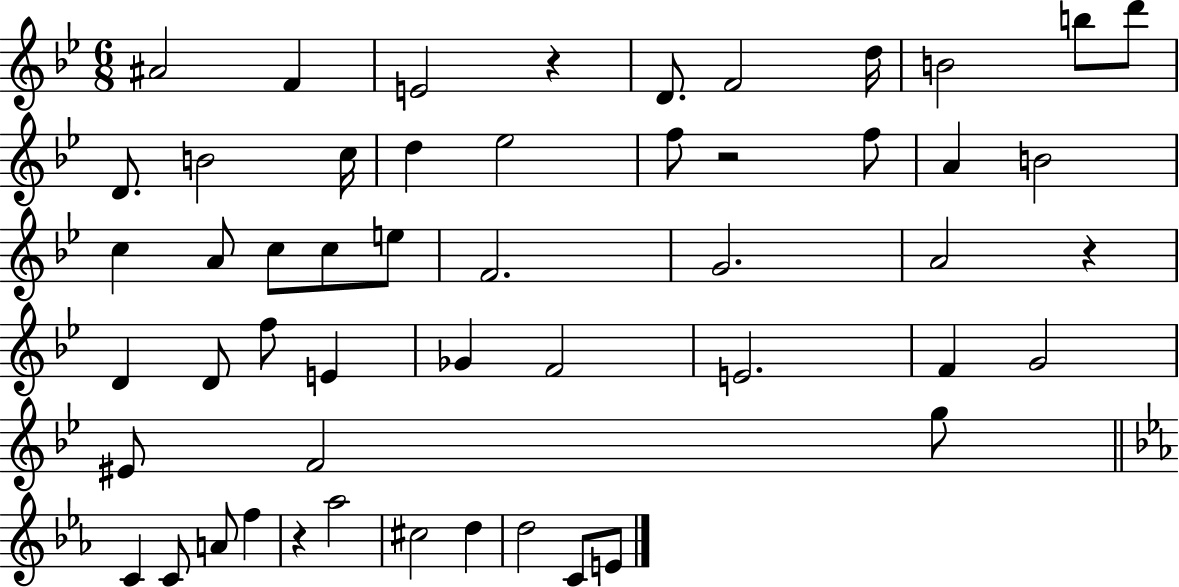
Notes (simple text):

A#4/h F4/q E4/h R/q D4/e. F4/h D5/s B4/h B5/e D6/e D4/e. B4/h C5/s D5/q Eb5/h F5/e R/h F5/e A4/q B4/h C5/q A4/e C5/e C5/e E5/e F4/h. G4/h. A4/h R/q D4/q D4/e F5/e E4/q Gb4/q F4/h E4/h. F4/q G4/h E#4/e F4/h G5/e C4/q C4/e A4/e F5/q R/q Ab5/h C#5/h D5/q D5/h C4/e E4/e